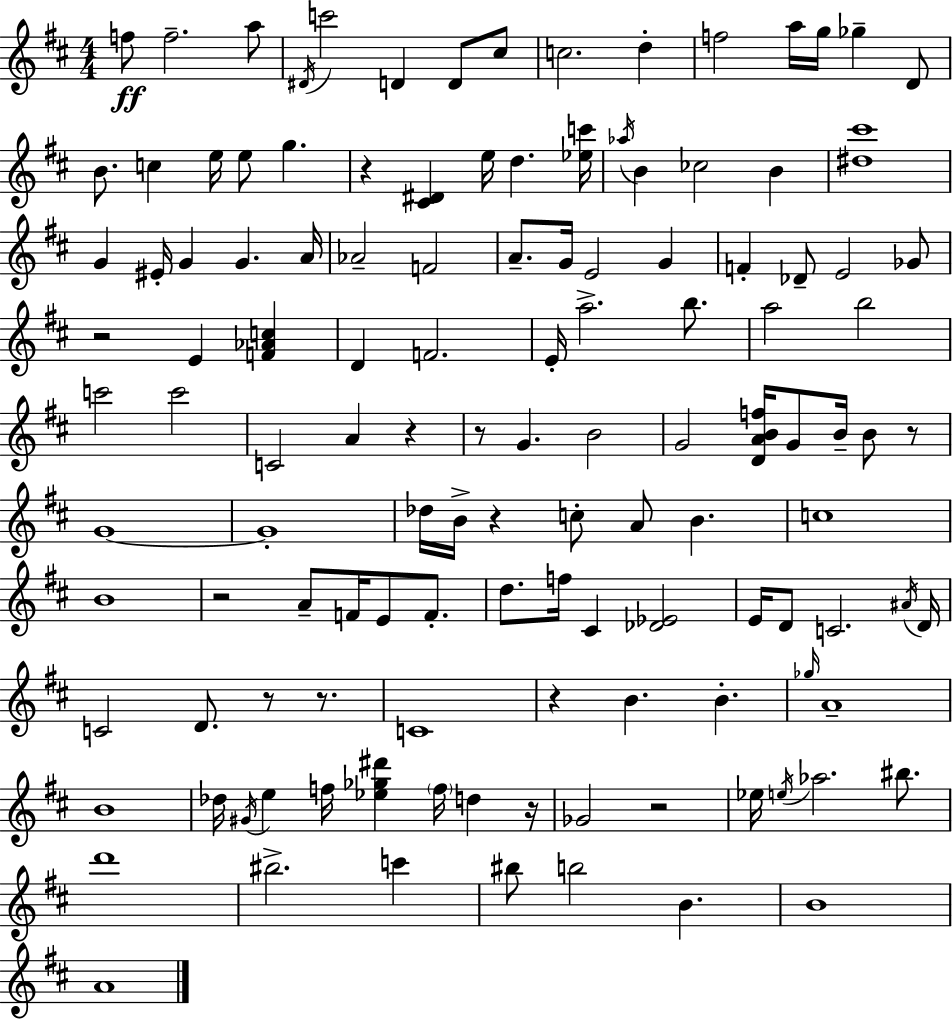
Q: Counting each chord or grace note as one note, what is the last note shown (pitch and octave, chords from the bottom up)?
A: A4